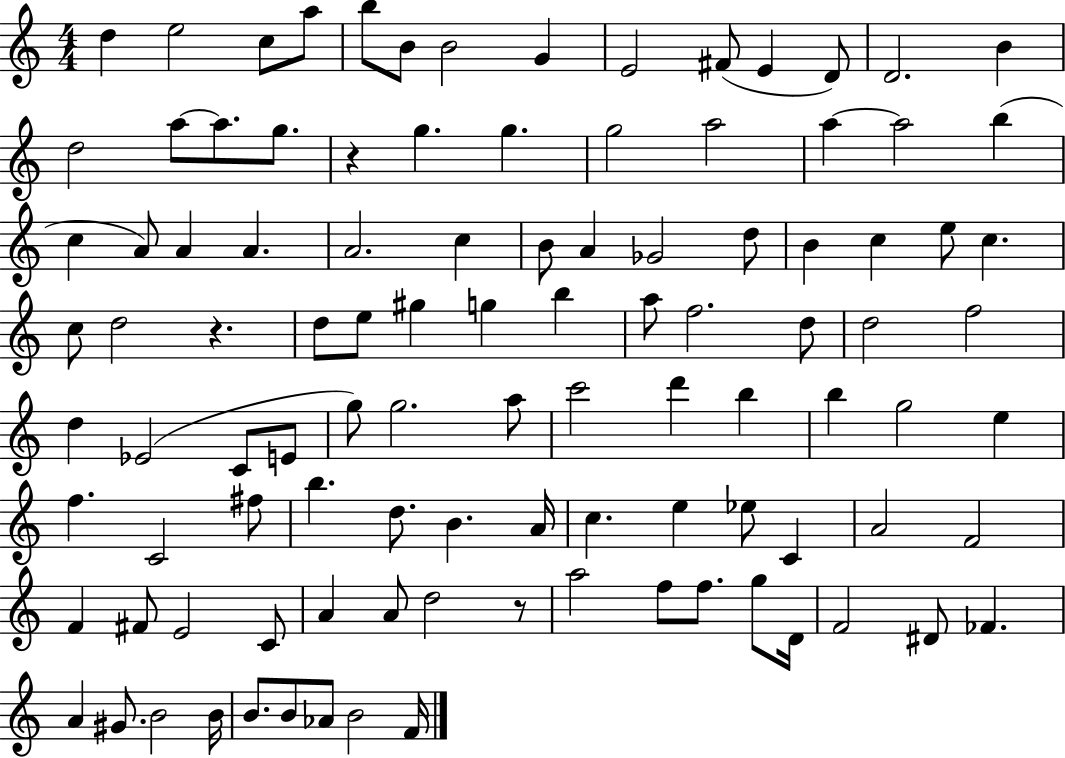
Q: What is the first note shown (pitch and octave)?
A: D5